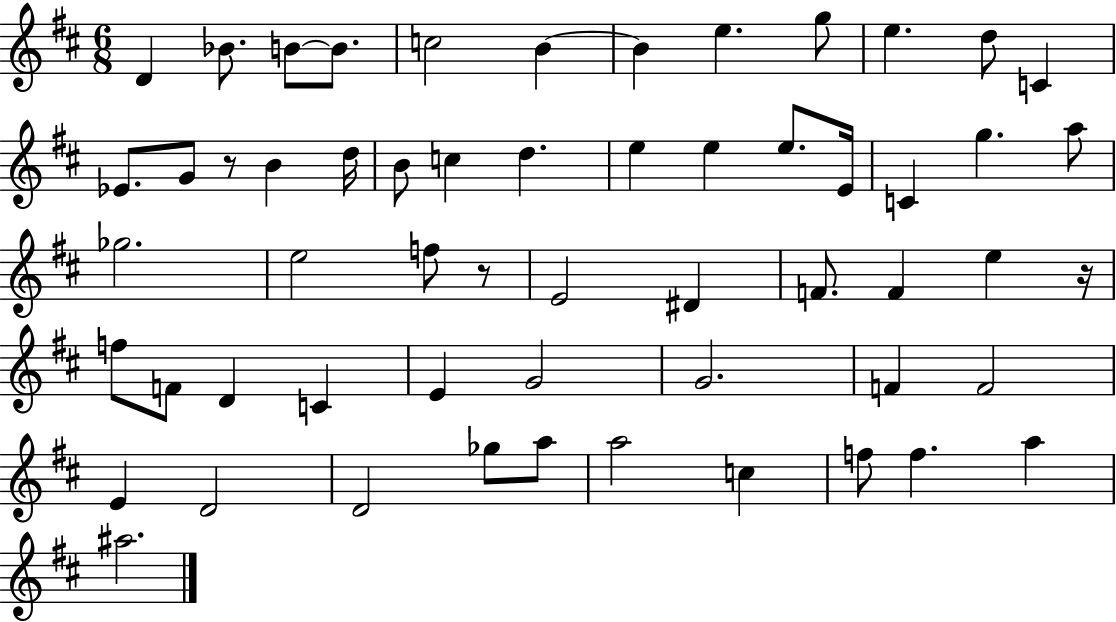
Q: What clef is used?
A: treble